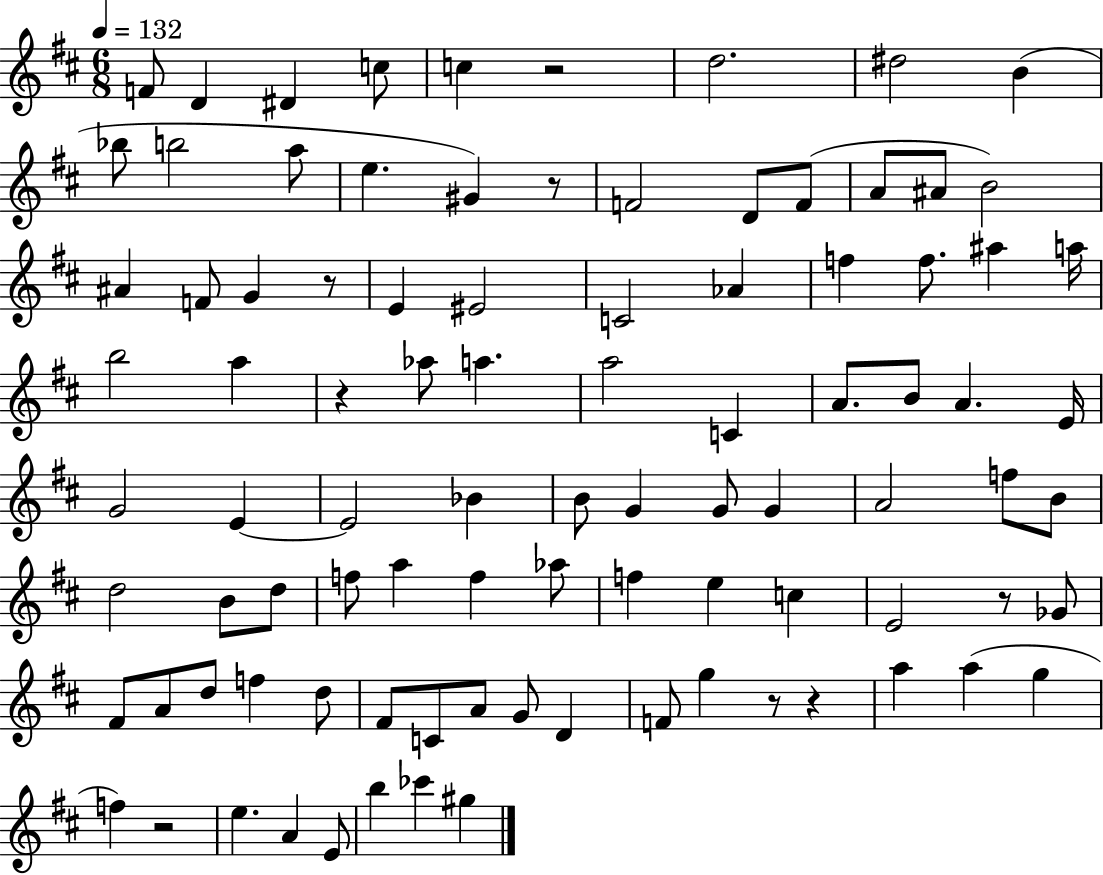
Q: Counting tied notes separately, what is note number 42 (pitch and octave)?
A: E4